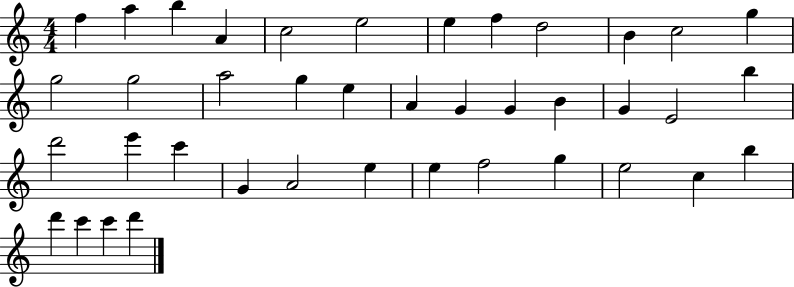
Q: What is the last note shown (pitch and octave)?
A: D6